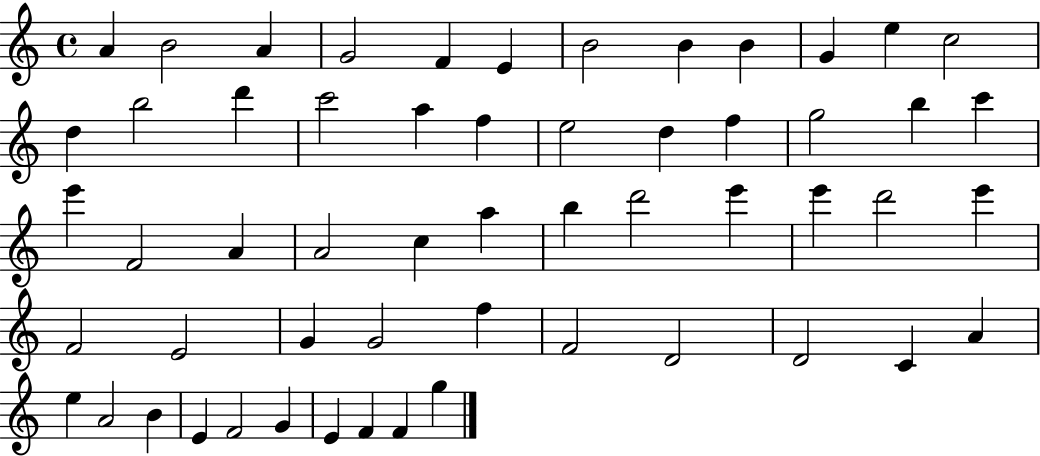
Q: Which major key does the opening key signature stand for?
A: C major